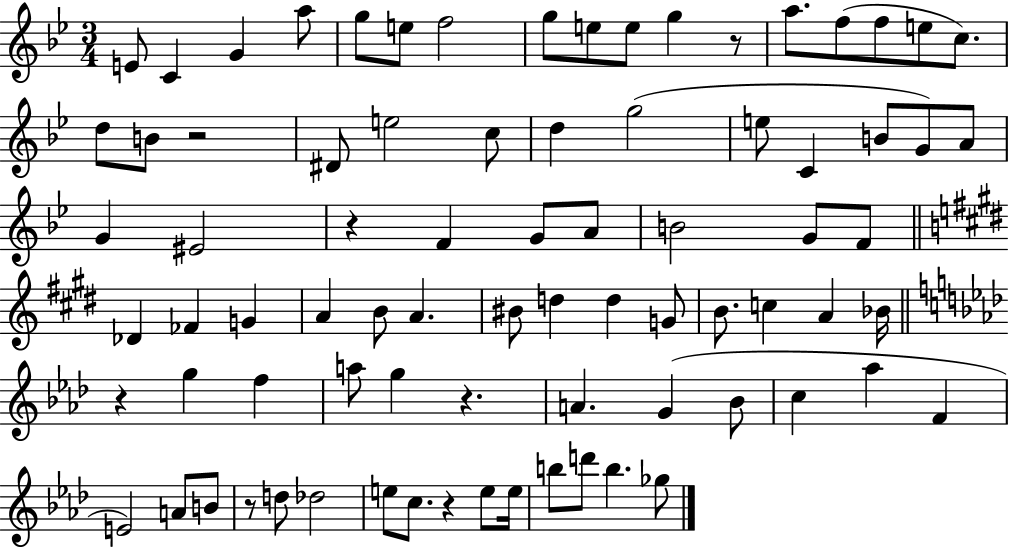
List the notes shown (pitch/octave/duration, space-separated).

E4/e C4/q G4/q A5/e G5/e E5/e F5/h G5/e E5/e E5/e G5/q R/e A5/e. F5/e F5/e E5/e C5/e. D5/e B4/e R/h D#4/e E5/h C5/e D5/q G5/h E5/e C4/q B4/e G4/e A4/e G4/q E#4/h R/q F4/q G4/e A4/e B4/h G4/e F4/e Db4/q Fb4/q G4/q A4/q B4/e A4/q. B#4/e D5/q D5/q G4/e B4/e. C5/q A4/q Bb4/s R/q G5/q F5/q A5/e G5/q R/q. A4/q. G4/q Bb4/e C5/q Ab5/q F4/q E4/h A4/e B4/e R/e D5/e Db5/h E5/e C5/e. R/q E5/e E5/s B5/e D6/e B5/q. Gb5/e